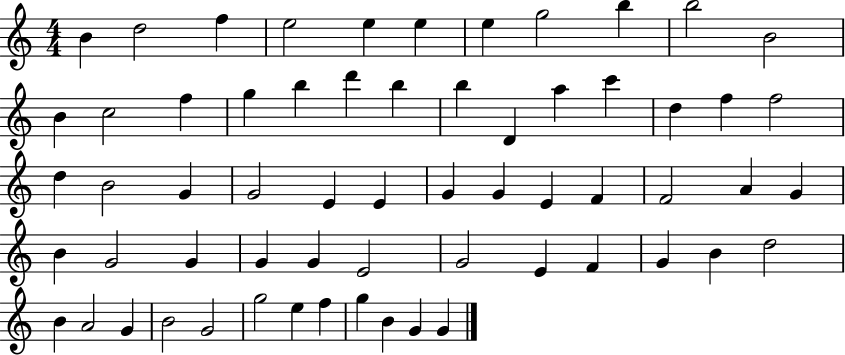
B4/q D5/h F5/q E5/h E5/q E5/q E5/q G5/h B5/q B5/h B4/h B4/q C5/h F5/q G5/q B5/q D6/q B5/q B5/q D4/q A5/q C6/q D5/q F5/q F5/h D5/q B4/h G4/q G4/h E4/q E4/q G4/q G4/q E4/q F4/q F4/h A4/q G4/q B4/q G4/h G4/q G4/q G4/q E4/h G4/h E4/q F4/q G4/q B4/q D5/h B4/q A4/h G4/q B4/h G4/h G5/h E5/q F5/q G5/q B4/q G4/q G4/q